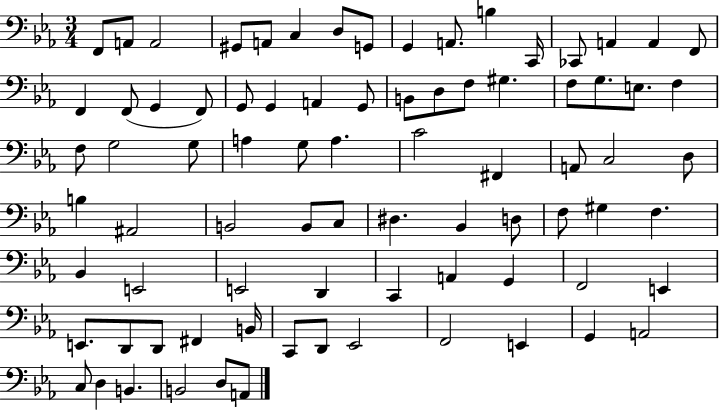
X:1
T:
M:3/4
L:1/8
K:Eb clef=bass
F,, =A,, =A,,4 | ^G,, =A,, C,2 D, =G,, | G,,2 =A,,3/2 =B,2 C,,/2 | _C,, =A,,2 =A,,2 F,, |
F,,2 (F,, G,,2 F,,) | G,, G,,2 =A,,2 G,, | =B,, D, F, ^G,3 | F, G,3/2 =E,3/2 F,2 |
F, G,4 G, | =A,2 G, =A,3 | C4 ^F,,2 | =A,, C,4 D, |
=B,2 ^A,,4 | =B,,4 =B,, C, | ^D,3 B,,2 =D, | F, ^G,2 F,3 |
B,,2 =E,,4 | =E,,4 D,,2 | C,,2 =A,,2 G,,2 | F,,4 =E,,2 |
=E,,3/2 D,, D,, ^F,,2 =B,,/2 | C,, D,, E,,4 | F,,4 =E,,2 | G,,2 =A,,4 |
C, D,2 =B,,3 | =B,,4 D, =A,, |]